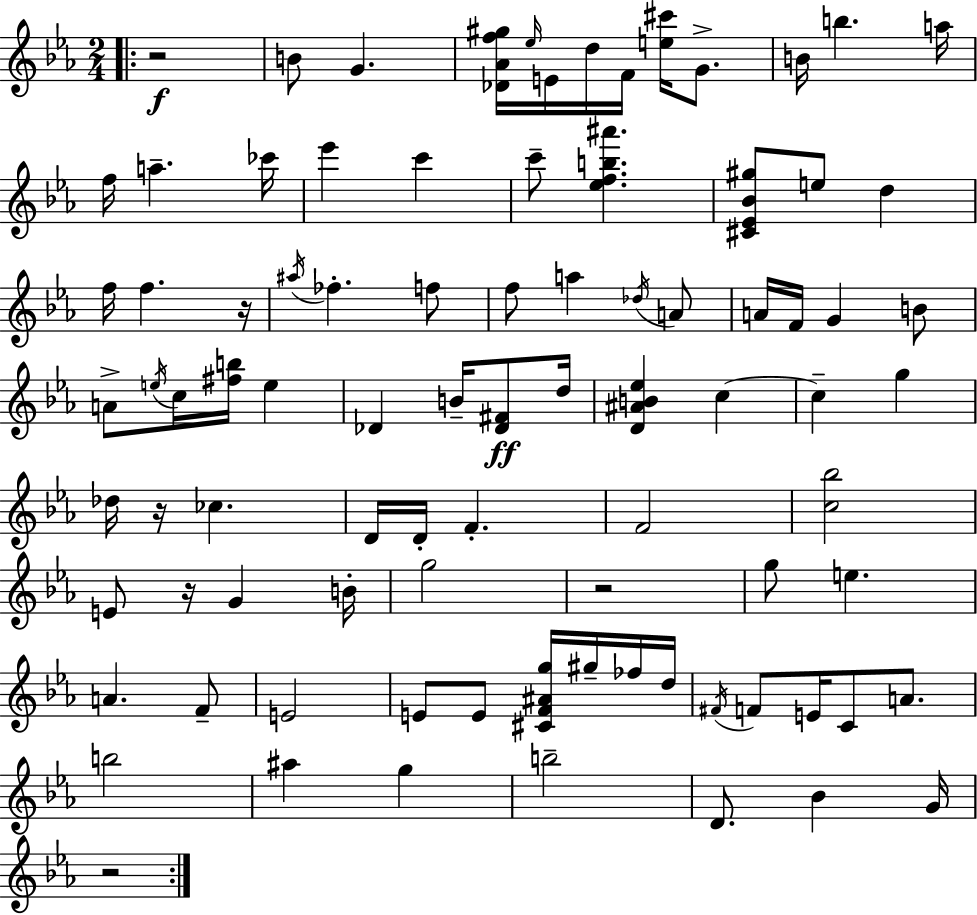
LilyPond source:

{
  \clef treble
  \numericTimeSignature
  \time 2/4
  \key ees \major
  \repeat volta 2 { \bar ".|:" r2\f | b'8 g'4. | <des' aes' f'' gis''>16 \grace { ees''16 } e'16 d''16 f'16 <e'' cis'''>16 g'8.-> | b'16 b''4. a''16 | \break f''16 a''4.-- ces'''16 | ees'''4 c'''4 | c'''8-- <ees'' f'' b'' ais'''>4. | <cis' ees' bes' gis''>8 e''8 d''4 | \break f''16 f''4. r16 | \acciaccatura { ais''16 } fes''4.-. f''8 | f''8 a''4 \acciaccatura { des''16 } a'8 | a'16 f'16 g'4 b'8 | \break a'8-> \acciaccatura { e''16 } c''16 <fis'' b''>16 e''4 | des'4 b'16-- <des' fis'>8\ff d''16 | <d' ais' b' ees''>4 c''4~ | c''4-- g''4 | \break des''16 r16 ces''4. | d'16 d'16-. f'4.-. | f'2 | <c'' bes''>2 | \break e'8 r16 g'4 b'16-. | g''2 | r2 | g''8 e''4. | \break a'4. f'8-- | e'2 | e'8 e'8 <cis' f' ais' g''>16 gis''16-- fes''16 d''16 | \acciaccatura { fis'16 } f'8 e'16 c'8 a'8. | \break b''2 | ais''4 g''4 | b''2-- | d'8. bes'4 g'16 | \break r2 | }
}